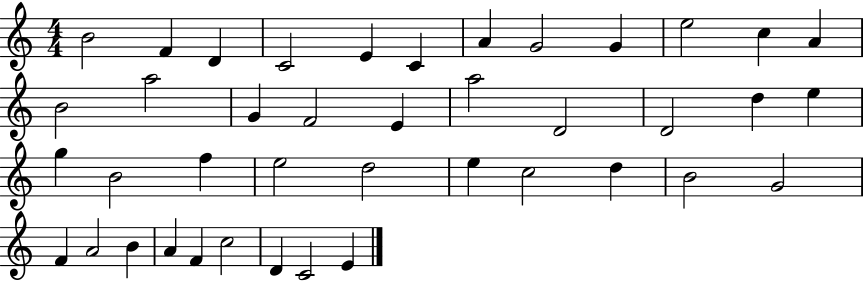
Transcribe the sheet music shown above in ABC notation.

X:1
T:
M:4/4
L:1/8
K:C
B4 F2 D2 | C4 E2 C2 | A2 G4 G2 | e4 c2 A2 |
B4 a4 | G2 F4 E2 | a4 D4 | D4 d2 e2 |
g2 B4 f2 | e4 d4 | e2 c4 d2 | B4 G4 |
F2 A4 B2 | A2 F2 c4 | D2 C4 E2 |]